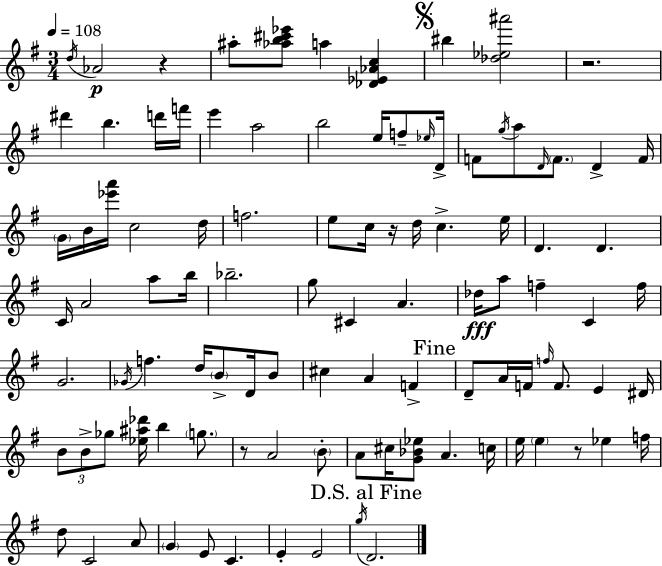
{
  \clef treble
  \numericTimeSignature
  \time 3/4
  \key g \major
  \tempo 4 = 108
  \acciaccatura { d''16 }\p aes'2 r4 | ais''8-. <aes'' b'' cis''' ees'''>8 a''4 <des' ees' aes' c''>4 | \mark \markup { \musicglyph "scripts.segno" } bis''4 <des'' ees'' ais'''>2 | r2. | \break dis'''4 b''4. d'''16 f'''16 | e'''4 a''2 | b''2 e''16 f''8-- \grace { ees''16 } d'16-> | f'8 \acciaccatura { g''16 } a''8 \grace { d'16 } \parenthesize f'8. d'4-> f'16 | \break \parenthesize g'16 b'16 <ees''' a'''>16 c''2 d''16 | f''2. | e''8 c''16 r16 d''16 c''4.-> e''16 | d'4. d'4. | \break c'16 a'2 a''8 b''16 | bes''2.-- | g''8 cis'4 a'4. | des''16\fff a''8 f''4-- c'4 f''16 | \break g'2. | \acciaccatura { ges'16 } f''4. d''16 \parenthesize b'8-> d'16 b'8 | cis''4 a'4 f'4-> | \once \override Score.RehearsalMark.break-visibility = #begin-of-line-invisible \once \override Score.RehearsalMark.self-alignment-X = #RIGHT \mark "Fine" d'8-- a'16 f'16 \grace { f''16 } f'8. e'4 dis'16 | \break \tuplet 3/2 { b'8 b'8-> ges''8 } <ees'' ais'' des'''>16 b''4 \parenthesize g''8. | r8 a'2 \parenthesize b'8-. | a'8 cis''16 <g' bes' ees''>8 a'4. c''16 | e''16 \parenthesize e''4 r8 ees''4 f''16 | \break d''8 c'2 a'8 | \parenthesize g'4 e'8 c'4. | e'4-. e'2 | \acciaccatura { g''16 } d'2. | \break \once \override Score.RehearsalMark.break-visibility = #begin-of-line-invisible \once \override Score.RehearsalMark.self-alignment-X = #RIGHT \mark "D.S. al Fine" \bar "|."
}